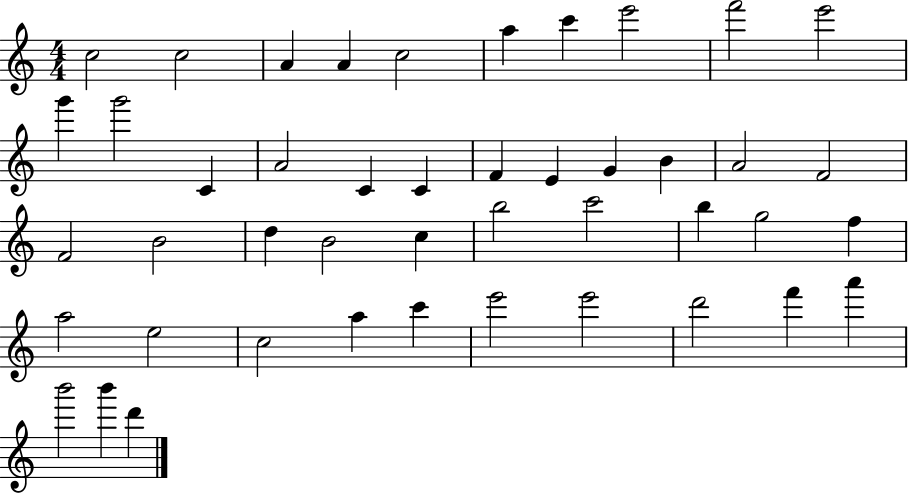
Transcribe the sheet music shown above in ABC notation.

X:1
T:
M:4/4
L:1/8
K:C
c4 c4 | A2 A2 c4 | a2 c'2 e'4 | f'4 e'4 |
g'2 g'4 C2 | A4 C2 C2 | F2 E2 G2 B2 | A4 F4 |
F4 B4 | d2 B4 c2 | b4 c'4 | b2 g4 f2 |
a4 e4 | c4 a2 c'2 | e'4 e'4 | d'4 f'2 a'2 |
b'4 b'2 d'2 |]